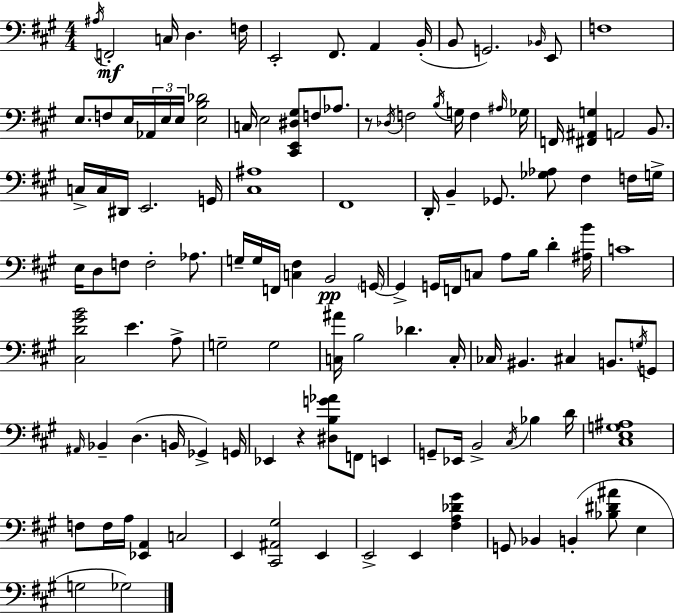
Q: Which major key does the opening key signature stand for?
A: A major